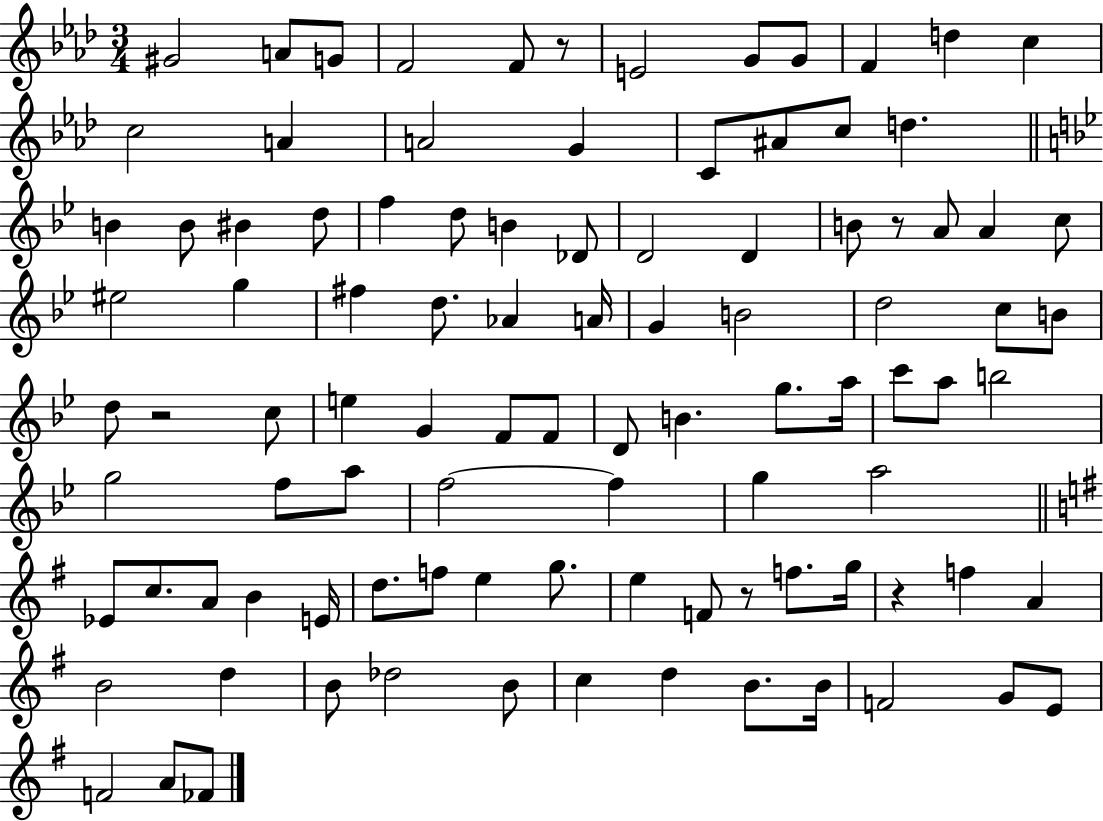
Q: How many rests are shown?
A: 5